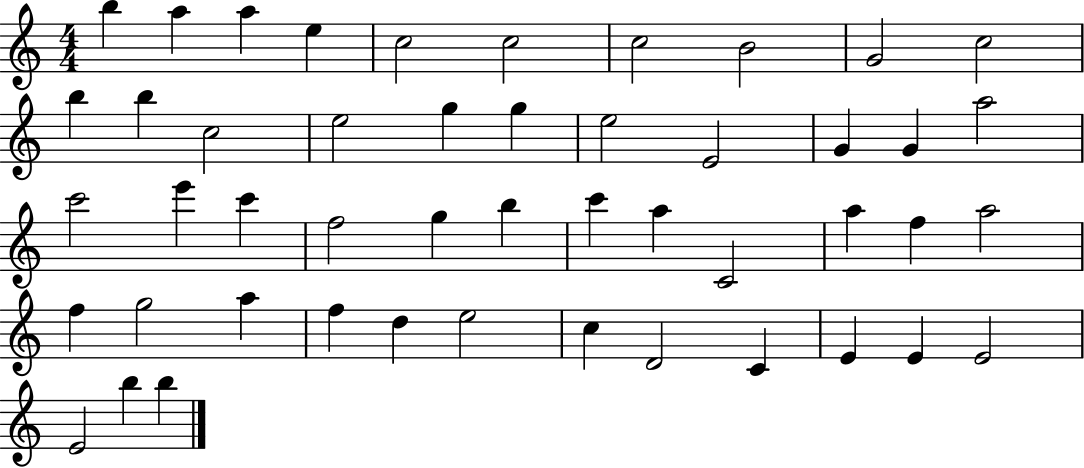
X:1
T:
M:4/4
L:1/8
K:C
b2 a2 a2 e2 | c4 c4 | c4 B4 | G4 c4 |
b2 b2 c4 | e4 g2 g2 | e4 E4 | G2 G2 a4 |
c'4 e'2 c'2 | f4 g2 b2 | c'2 a2 C4 | a2 f2 a4 |
f2 g4 a2 | f2 d2 e4 | c2 D4 C2 | E2 E2 E4 |
E4 b2 b2 |]